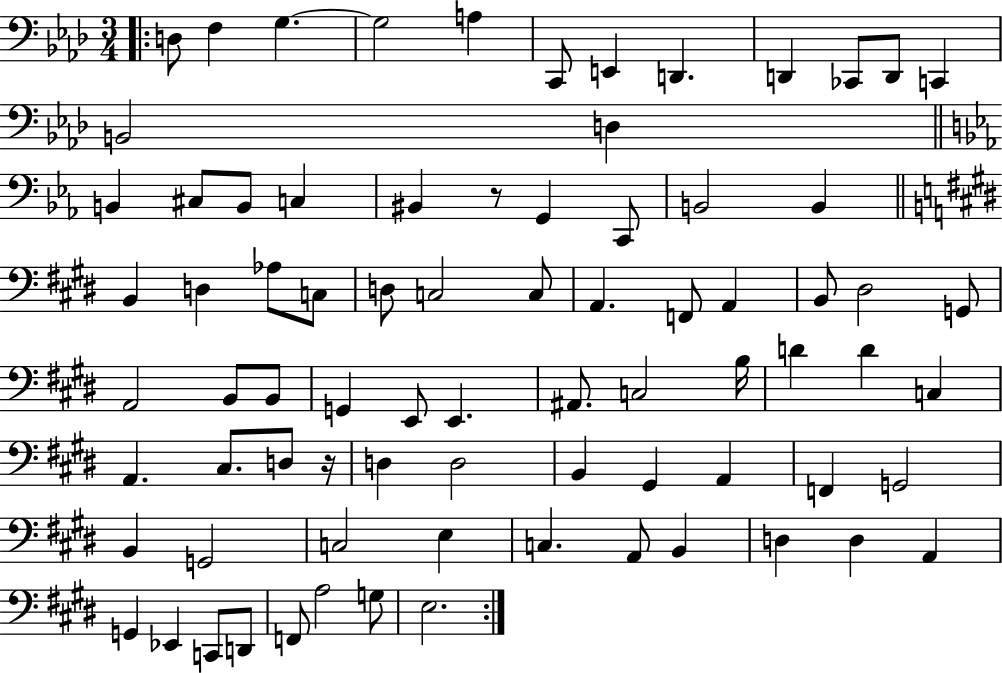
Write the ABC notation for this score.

X:1
T:
M:3/4
L:1/8
K:Ab clef=bass
|: =D, F,2 G,3- | G,4 =A,2 | C,, =E,,2 =D,,3 | =D,,2 _C,, =D,, =C,,2 |
=B,,4 =D,2 ||
K:Eb clef=bass
=B,,2 ^C, =B,, =C,2 | ^B,,2 z G,,2 C,, | =B,,4 =B,,2 ||
K:E clef=bass
B,,2 =D,2 _A, =C, | =D, =C,4 =C, | A,,3 =F,, A,,2 | B,, D,4 =G,, |
A,,4 B,, B,, | =G,,2 E,, E,,3 | ^A,,3/2 =C,4 B,/2 | =D2 =D2 =C,2 |
A,,3 C,3/2 =D, z/2 | =D,2 =D,4 | B,,2 G,,2 A,,2 | =F,,2 =G,,4 |
B,,2 =G,,4 | =C,4 E,2 | =C,3 A,, B,,2 | =D,2 =D,2 A,,2 |
=G,,2 _E,,2 =C,, =D,, | =F,, A,4 =G, | E,6 :|